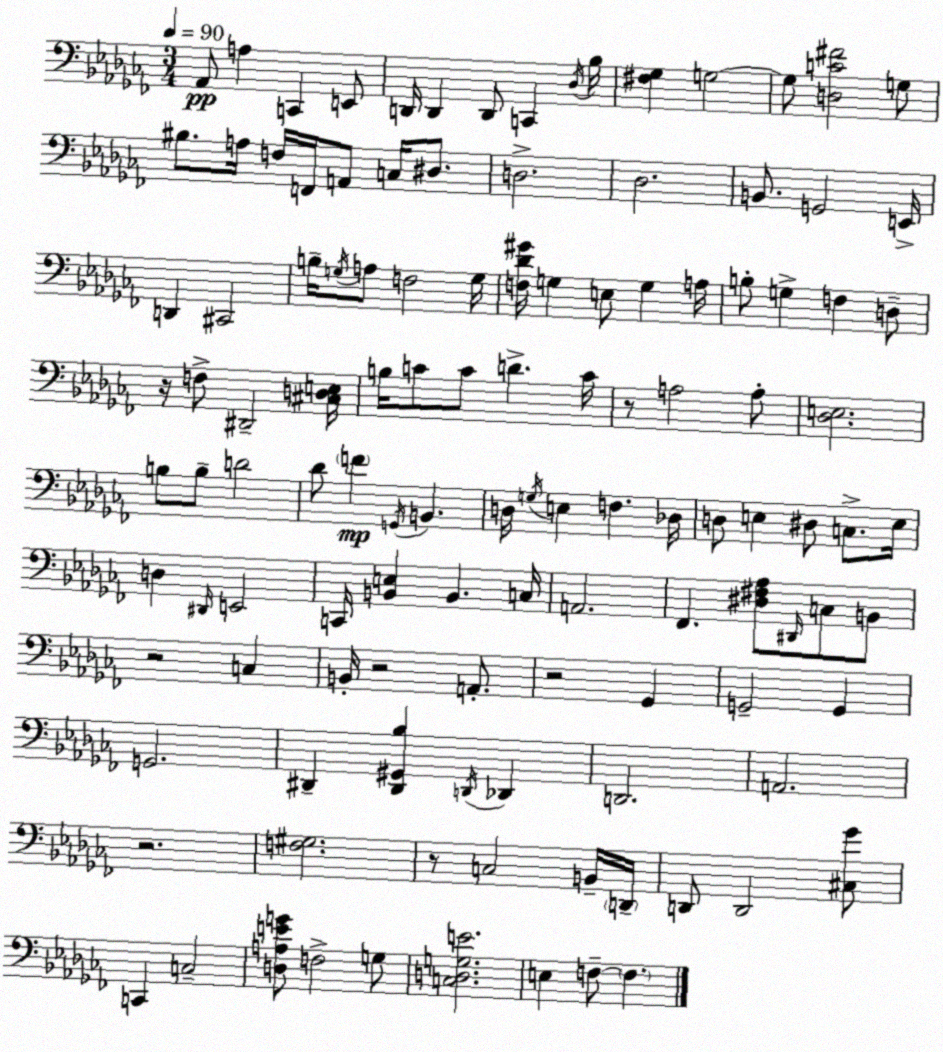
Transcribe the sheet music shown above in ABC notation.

X:1
T:
M:3/4
L:1/8
Q:1/4=90
K:Abm clef=bass
!pp!A,, =A,2 =C,,2 =E,, | =D,,/2 =D,,2 =D,, =C,,2 {/_D,/2} B,/2 | [^F,G,]2 =G,4- | =G, [=D,=C^F]4 =G, |
^B,3/2 =A,/2 =F,/2 =F,,/2 =A,, =C,/2 ^D,3/2 | !accent!=D,6 | D,6 | =B,,3/2 =G,,4 !accent!=E,,/2 |
=D,,2 ^C,,4 | !tenuto!=B,/2 {/=G,/2} =A, =F,4 =G,/2 | [=F,D^G]/2 =G,2 =E, =G,2 =A,/2 | .=B, !accent!=G,2 =F,2 !tenuto!=D, |
z/2 !accent!=F, !tenuto!^D,,4 [^C,=D,=E,]/2 | =B,/2 =C =C !accent!=D3 =C/2 | z =A,4 .=A, | [D,=E,]6 |
=B, !tenuto!=B, =D4 | D !mp!=F2 {/=G,,/2} =B,,3 | =D,/2 {/=G,/2} =E,2 =F,3 _D,/2 | =D, =E,2 ^D, !accent!=C,3/2 =E,/2 |
=D,2 {^D,,/2} =E,,4 | =C,,/2 [=B,,=E,]2 =B,,3 =C,/2 | =A,,6 | F,,3 [^D,^F,A,] {^D,,/2} =C, =B,, |
z4 =C,2 | .=B,,/2 z4 .=A,,3/2 | z4 G,,2 | !tenuto!=G,,4 =G,,2 |
=G,,6 | !tenuto!^D,,2 [^D,,^G,,B,]2 {/=D,,/2} _D,,2 | =D,,6 | =A,,6 |
z6 | [=F,^G,]6 | z =C,4 !tenuto!=B,,/2 !tenuto!=D,,/2 | =D,, =D,,4 [^C,G] |
=C,,2 !tenuto!=C,4 | [=D,=A,=E=G] !accent!=F,4 =G, | [=C,=D,=G,=E]6 | =E,2 !tenuto!=F,- =F,3 |]